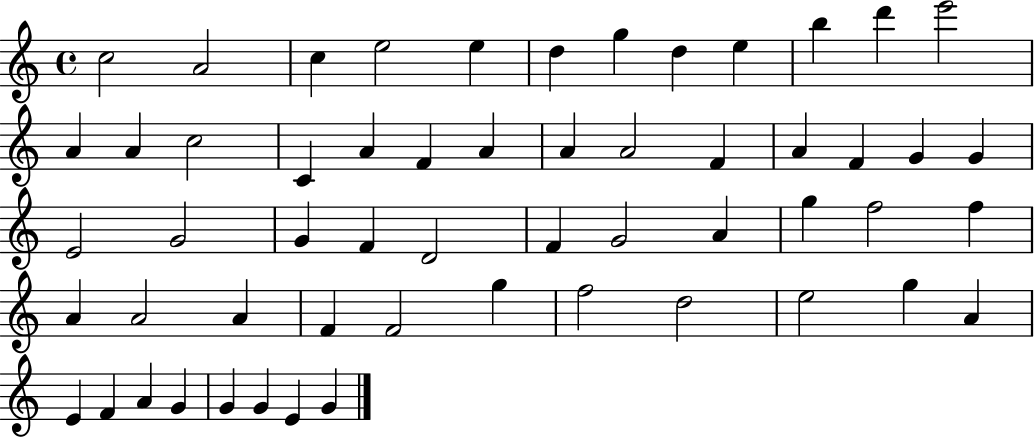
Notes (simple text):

C5/h A4/h C5/q E5/h E5/q D5/q G5/q D5/q E5/q B5/q D6/q E6/h A4/q A4/q C5/h C4/q A4/q F4/q A4/q A4/q A4/h F4/q A4/q F4/q G4/q G4/q E4/h G4/h G4/q F4/q D4/h F4/q G4/h A4/q G5/q F5/h F5/q A4/q A4/h A4/q F4/q F4/h G5/q F5/h D5/h E5/h G5/q A4/q E4/q F4/q A4/q G4/q G4/q G4/q E4/q G4/q